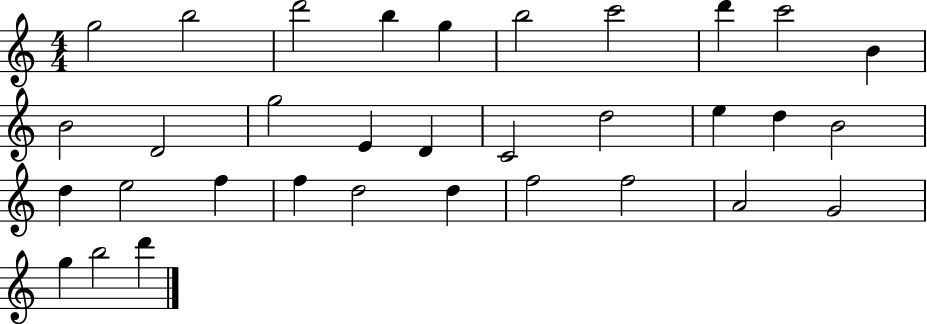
X:1
T:
M:4/4
L:1/8
K:C
g4 b4 | d'4 b2 g2 | b4 c'4 | d'2 c'4 B2 |
B4 D4 | g4 E2 D2 | C4 d4 | e2 d2 B4 |
d2 e4 f2 | f2 d4 d2 | f4 f4 | A4 G4 |
g2 b4 d'2 |]